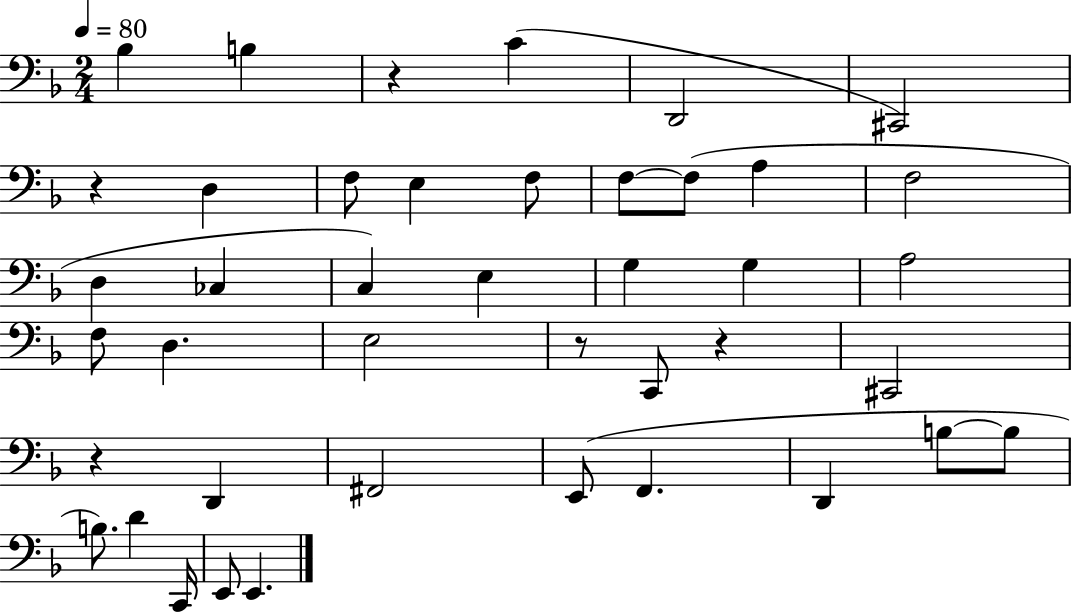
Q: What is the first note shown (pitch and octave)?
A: Bb3